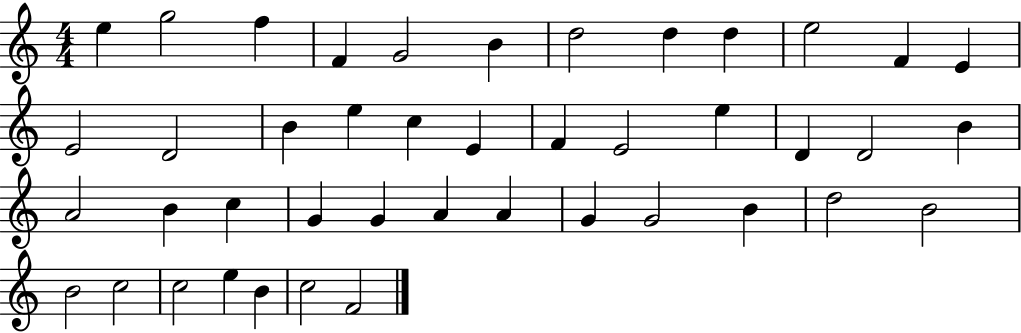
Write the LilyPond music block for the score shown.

{
  \clef treble
  \numericTimeSignature
  \time 4/4
  \key c \major
  e''4 g''2 f''4 | f'4 g'2 b'4 | d''2 d''4 d''4 | e''2 f'4 e'4 | \break e'2 d'2 | b'4 e''4 c''4 e'4 | f'4 e'2 e''4 | d'4 d'2 b'4 | \break a'2 b'4 c''4 | g'4 g'4 a'4 a'4 | g'4 g'2 b'4 | d''2 b'2 | \break b'2 c''2 | c''2 e''4 b'4 | c''2 f'2 | \bar "|."
}